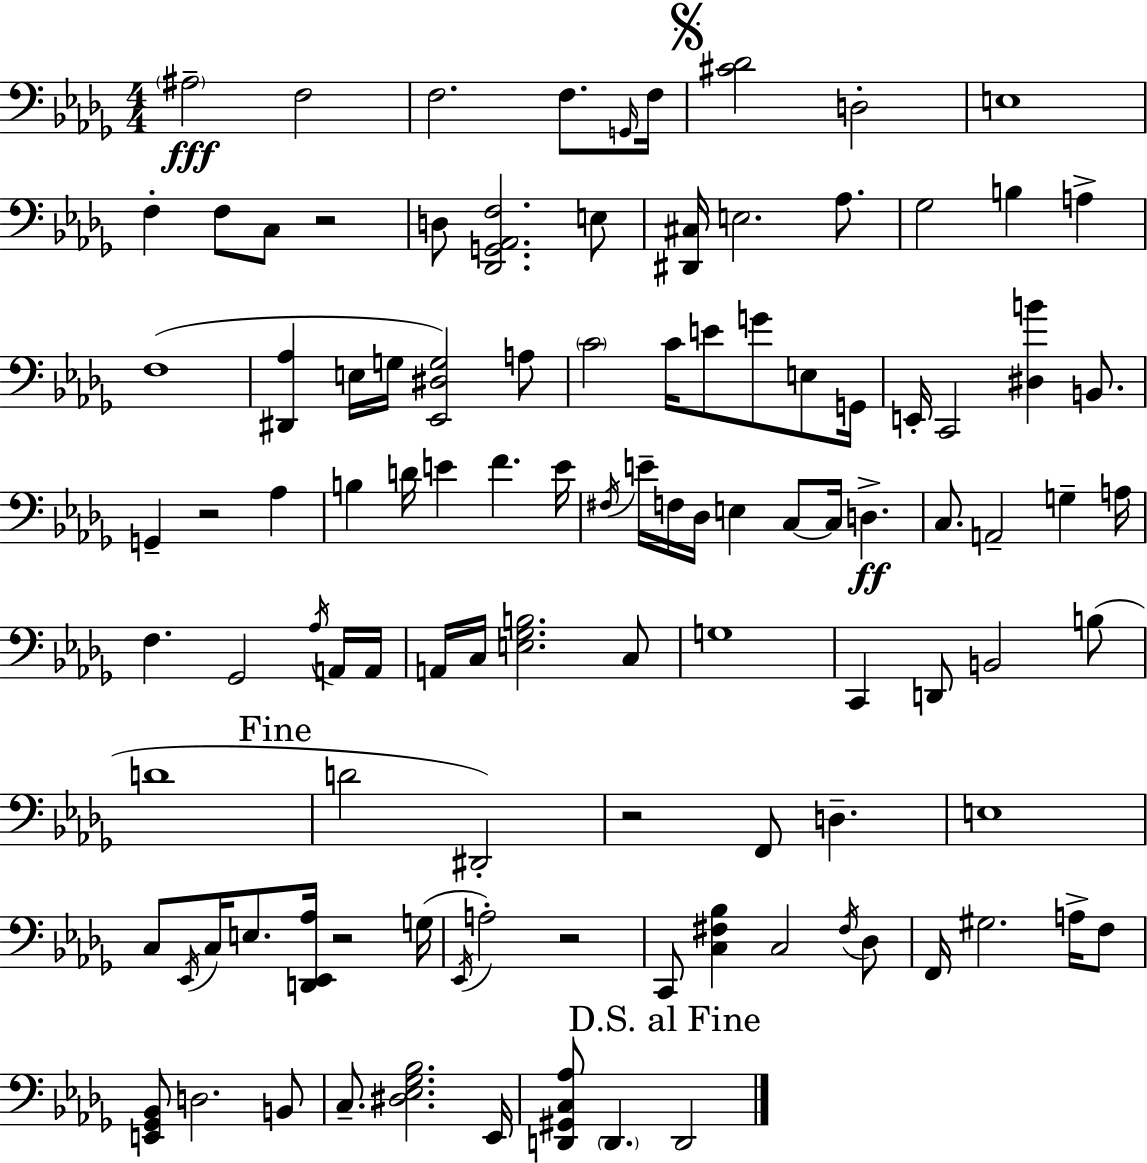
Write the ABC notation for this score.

X:1
T:
M:4/4
L:1/8
K:Bbm clef=bass
!fff!!tenuto!^A,4 F,4 | F,6 F,3/2 {=G,,/2} F,/2 !segno!| [^CD]4 .=D,4 | =E,8 |
.F,2 F, C, z4 | =D, [_D,,=G,,A,,F,]6 =E, | [^D,,^C,]/2 =E,6 A,3/2 | G,4 =B,2 !accent!=A,2 |
(F,8 | [^D,,A,]2 =E,/2 =G,/2 [_E,,^D,=G,]4) =A, | C4 C/2 =E =G =E, =G,,/2 | .=E,,/2 C,,4 [^D,=B]2 =B,,3/2 |
!tenuto!=G,,2 z4 A,2 | =B,2 =D/2 =E2 F3 =E/2 | {/^F,/2} !tenuto!=E/2 =F,/2 D,/2 =E,2 C,- C,/2 !ff!!accent!=D,3 | C,3/2 !tenuto!=A,,4 !tenuto!=G,2 =A,/2 |
F,3 G,,4 {/A,/2} =A,,/2 =A,,/2 | =A,,/2 C,/2 [=E,G,=B,]6 C, | =G,8 | C,,2 =D,, =B,,4 (=B, |
=D8 "^Fine"| =D4 .^D,,4) | z4 F,, !tenuto!=D,3 | =E,8 |
C, {/E,,/2} C,/2 =E,3/2 [=D,,_E,,A,]/2 z4 (=G,/2 | {/E,,/2} .=A,4) z4 | C,, [C,^F,B,]2 C,4 {/^F,/2} D, | F,,/2 ^G,6 !accent!=A,/2 F, |
[=E,,G,,B,,] =D,6 =B,, | !tenuto!C,3/2 [^D,E,G,B,]6 E,,/2 | [=D,,^G,,C,A,] =D,,3 =D,,4 "^D.S. al Fine"|]